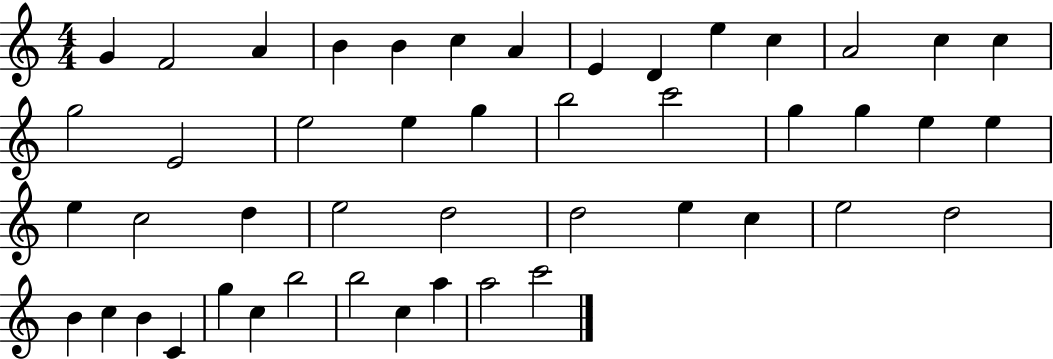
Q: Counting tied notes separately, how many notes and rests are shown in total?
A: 47